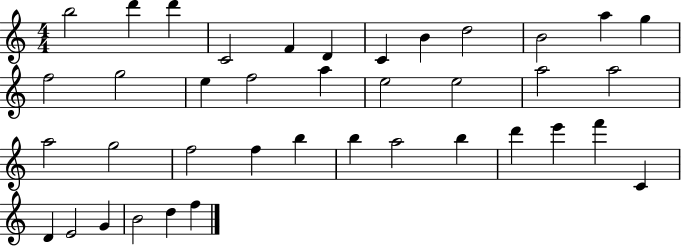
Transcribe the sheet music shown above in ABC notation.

X:1
T:
M:4/4
L:1/8
K:C
b4 d'2 d'2 | C4 F2 D2 | C2 B2 d4 | B4 a2 g2 |
f4 g4 | e2 f4 a2 | e4 e4 | a4 a4 |
a4 g4 | f4 f2 b2 | b2 a4 b2 | d'2 e'2 f'2 C2 |
D2 E4 G2 | B4 d2 f2 |]